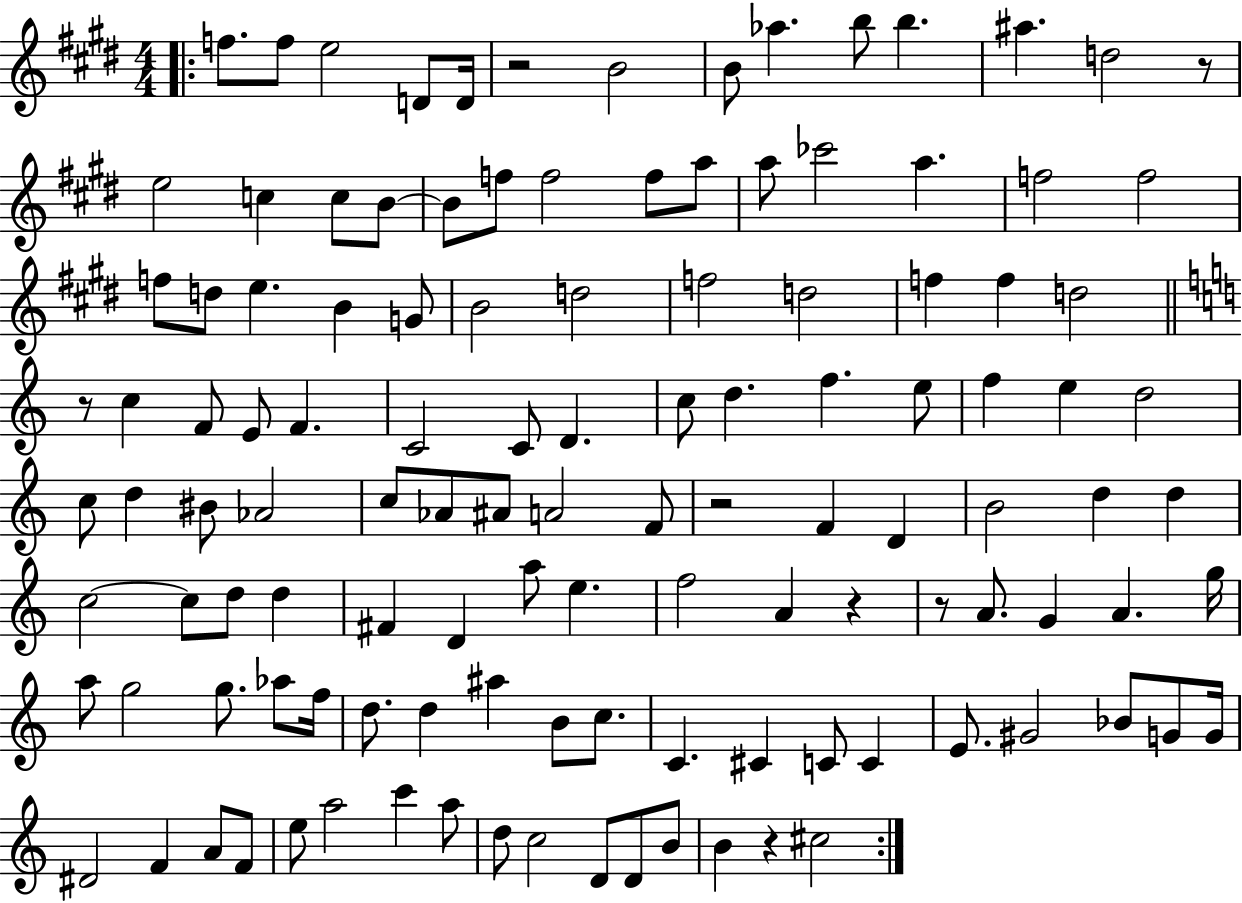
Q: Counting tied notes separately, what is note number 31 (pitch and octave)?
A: G4